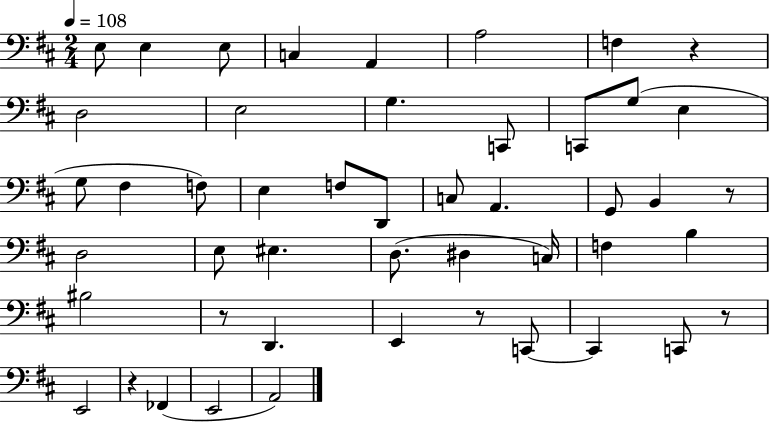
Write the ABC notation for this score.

X:1
T:
M:2/4
L:1/8
Q:1/4=108
K:D clef=bass
E, E,2 E, | =C,2 A,,2 | A,4 | =F,2 z2 |
D,4 | E,4 | G,3 =C,, | =C,, (G, E,2 |
G, F,2 =F,) | E,2 =F, D,, | =C, A,,3 | G,, B,,2 z |
D,4 | E, ^E,3 | (D,3/2 ^D,2 =C,/2) | =F,2 B,2 |
^B,4 | z D,,3 | E,,2 z =C,,- | =C,,2 =C,, z |
E,,4 | z2 (_F,,2 | E,,4 | A,,4) |]